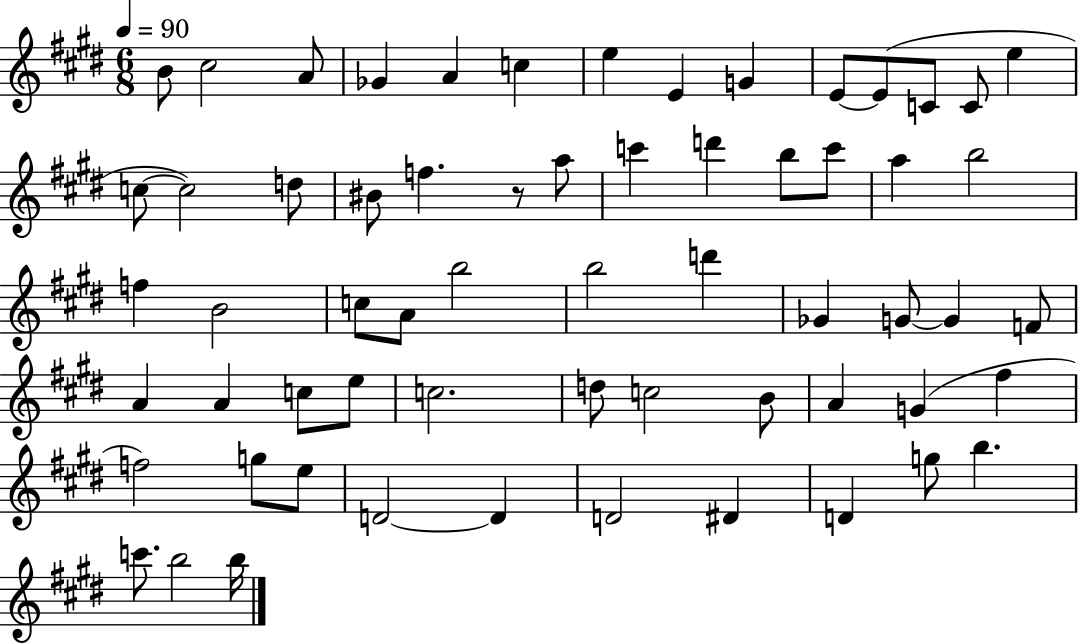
X:1
T:
M:6/8
L:1/8
Q:1/4=90
K:E
B c4 A | _G2 A2 =c2 | e2 E2 =G2 | E- (E =C =C e2 |
=c- =c4) =d | ^B =f3 z a | =c'2 =d'2 b =c' | a2 b4 |
=f2 B4 | =c A b4 | b4 =d'2 | _G2 =G- =G2 =F |
A2 A2 =c e | =c6 | =d =c4 B | A2 (=G2 f2 |
=f4) =g e | =D4- =D2 | =D4 ^D2 | =D2 =g b3 |
=c'3/2 b4 b/2 |]